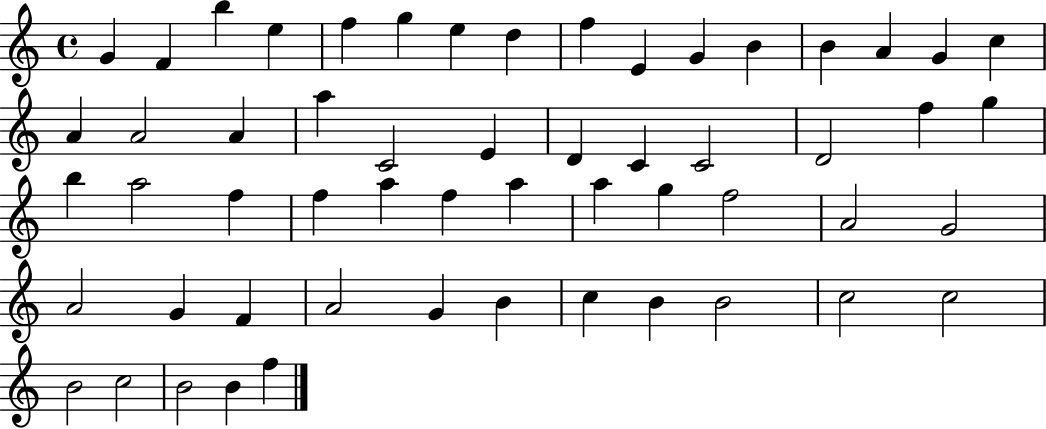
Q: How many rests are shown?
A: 0